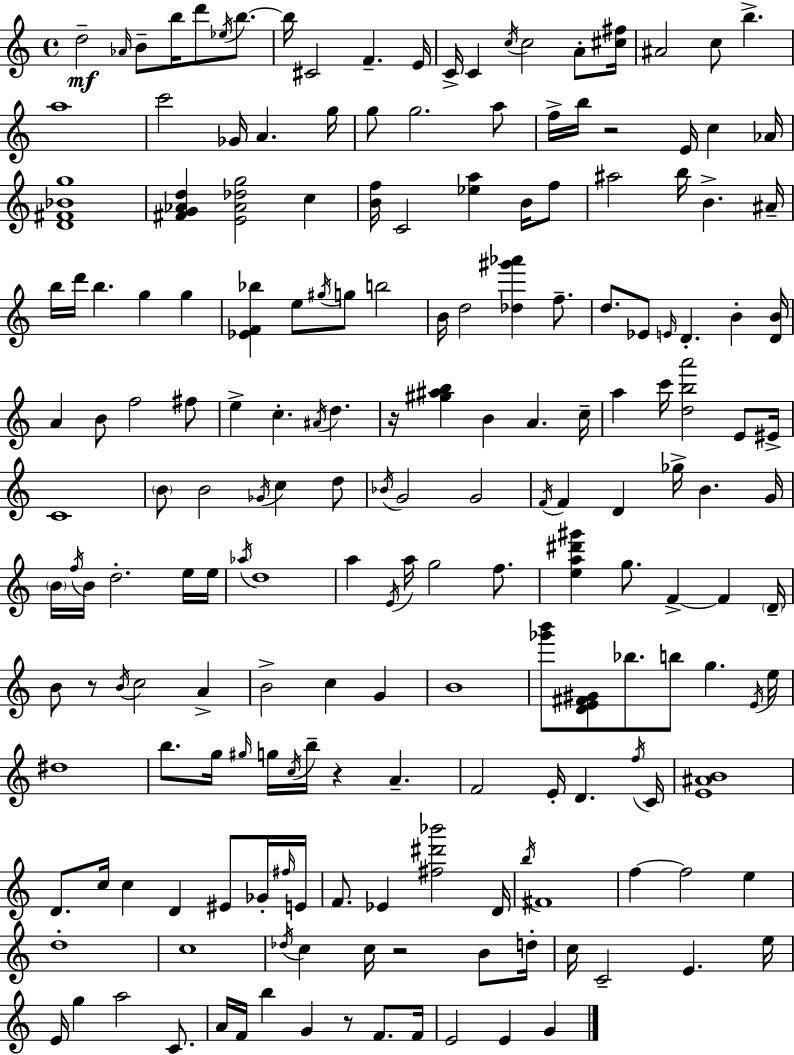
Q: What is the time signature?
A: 4/4